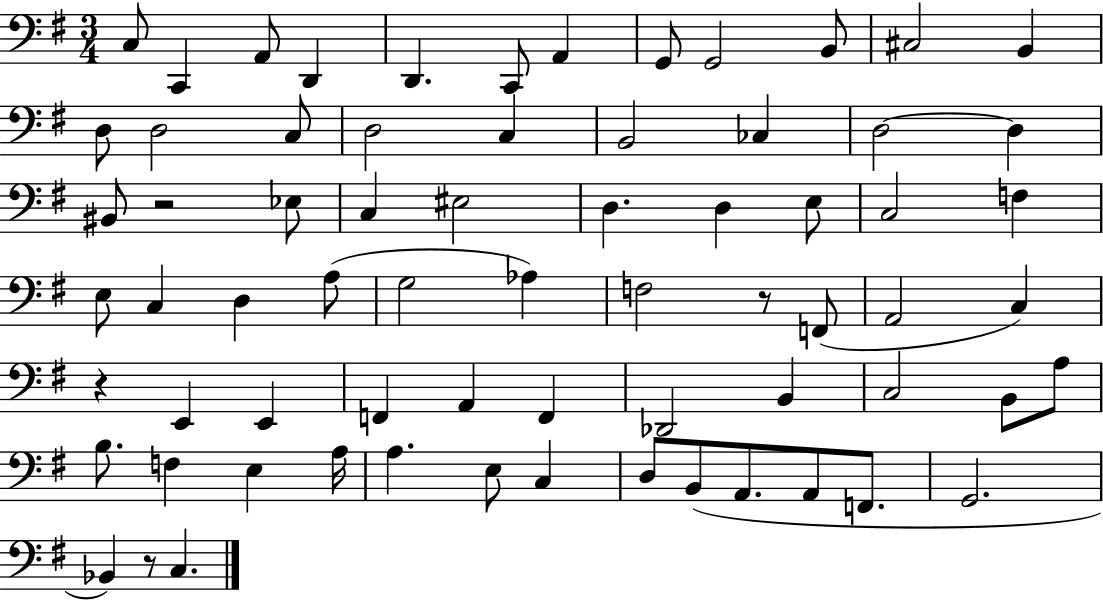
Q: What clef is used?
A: bass